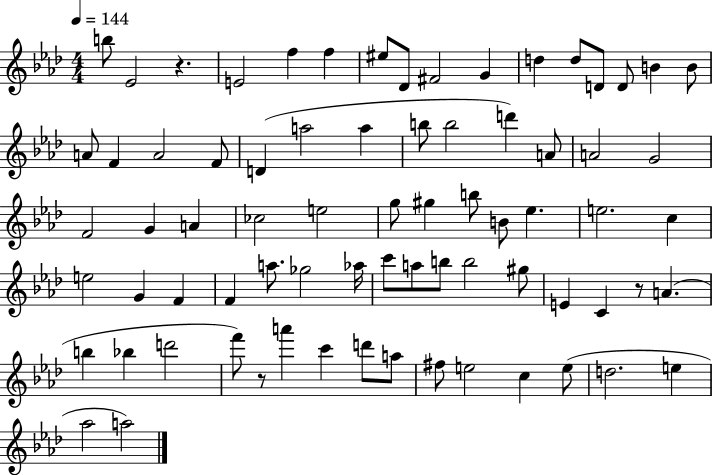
X:1
T:
M:4/4
L:1/8
Q:1/4=144
K:Ab
=b E4 z3 | =E4 f2 f2 | ^e D ^F4 G2 | =d2 =d =D =D =B2 =B |
=A F2 =A4 F | (=D2 =a4 =a2 | =b =b4 =d'2) =A | =A4 G4 |
F4 G2 =A2 | _c4 =e4 | g ^g2 =b =B e3 | =e6 c2 |
=e4 G2 F2 | F2 =a3/2 _g4 _a/2 | c' =a =b =b4 ^g | =E2 C2 z (=A3 |
=b2 _b2 =d'4 | f') z =a'2 c'2 =d' =a | ^f =e4 c2 (=e | =d6 =e2 |
a4 =a4) |]